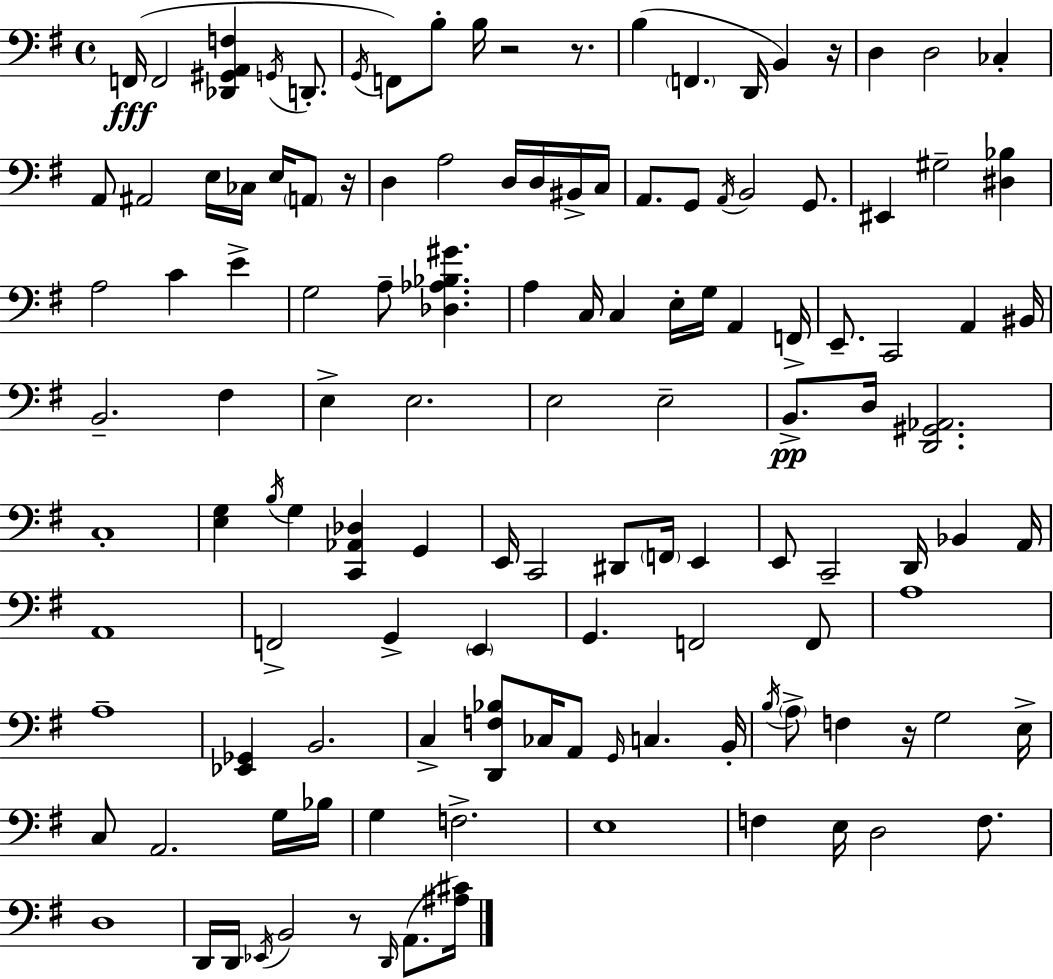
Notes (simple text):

F2/s F2/h [Db2,G#2,A2,F3]/q {G2/s} D2/e. {G2/s} F2/e B3/e B3/s R/h R/e. B3/q F2/q. D2/s B2/q R/s D3/q D3/h Cb3/q A2/e A#2/h E3/s Cb3/s E3/s A2/e R/s D3/q A3/h D3/s D3/s B#2/s C3/s A2/e. G2/e {A2/s} B2/h G2/e. E#2/q G#3/h [D#3,Bb3]/q A3/h C4/q E4/q G3/h A3/e [Db3,Ab3,Bb3,G#4]/q. A3/q C3/s C3/q E3/s G3/s A2/q F2/s E2/e. C2/h A2/q B#2/s B2/h. F#3/q E3/q E3/h. E3/h E3/h B2/e. D3/s [D2,G#2,Ab2]/h. C3/w [E3,G3]/q {B3/s} G3/q [C2,Ab2,Db3]/q G2/q E2/s C2/h D#2/e F2/s E2/q E2/e C2/h D2/s Bb2/q A2/s A2/w F2/h G2/q E2/q G2/q. F2/h F2/e A3/w A3/w [Eb2,Gb2]/q B2/h. C3/q [D2,F3,Bb3]/e Cb3/s A2/e {G2/s} C3/q. B2/s {B3/s} A3/e F3/q R/s G3/h E3/s C3/e A2/h. G3/s Bb3/s G3/q F3/h. E3/w F3/q E3/s D3/h F3/e. D3/w D2/s D2/s {Eb2/s} B2/h R/e {D2/s} A2/e. [A#3,C#4]/s